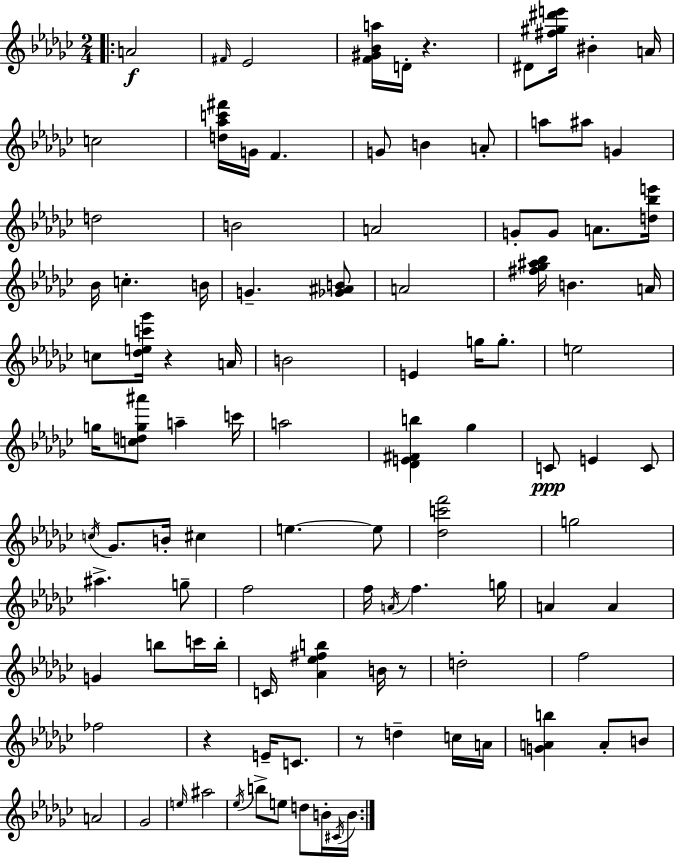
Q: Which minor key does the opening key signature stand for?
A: Eb minor